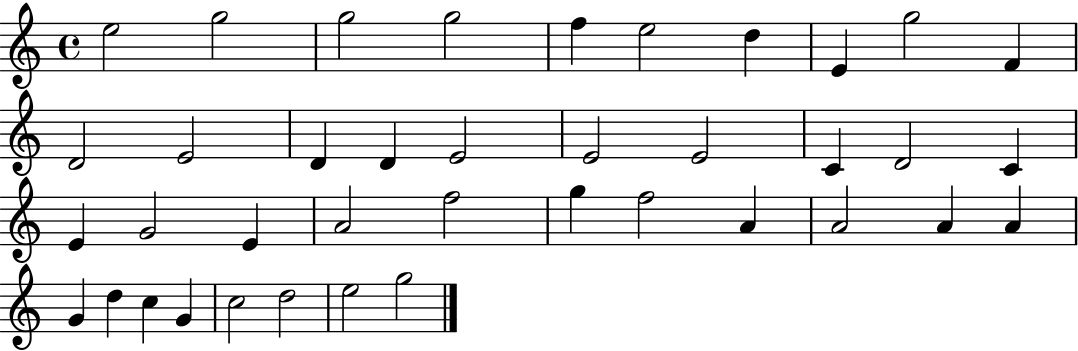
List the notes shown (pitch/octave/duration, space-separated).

E5/h G5/h G5/h G5/h F5/q E5/h D5/q E4/q G5/h F4/q D4/h E4/h D4/q D4/q E4/h E4/h E4/h C4/q D4/h C4/q E4/q G4/h E4/q A4/h F5/h G5/q F5/h A4/q A4/h A4/q A4/q G4/q D5/q C5/q G4/q C5/h D5/h E5/h G5/h